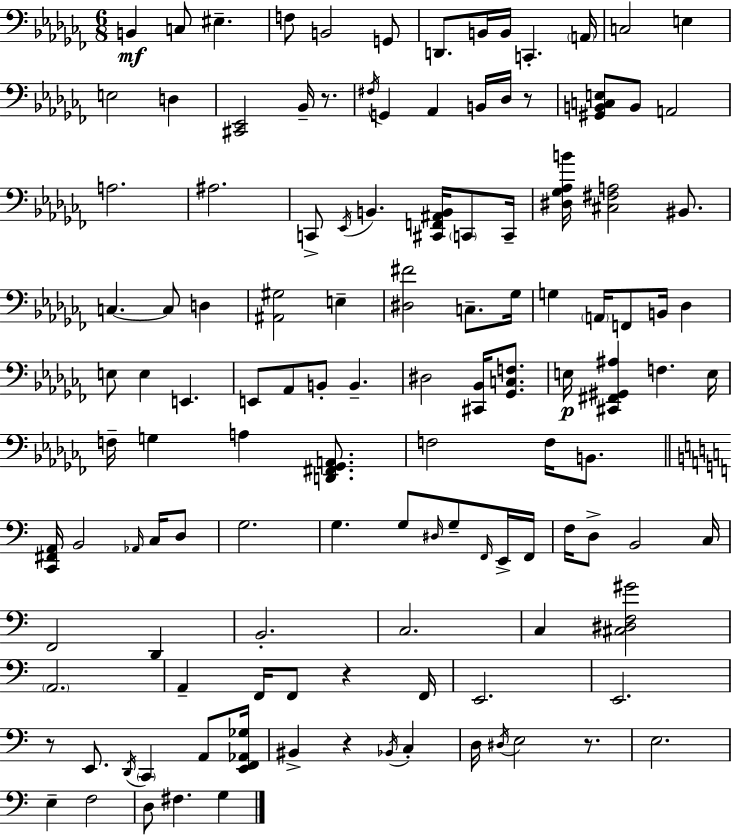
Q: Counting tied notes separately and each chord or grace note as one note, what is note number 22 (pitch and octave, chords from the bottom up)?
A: Db3